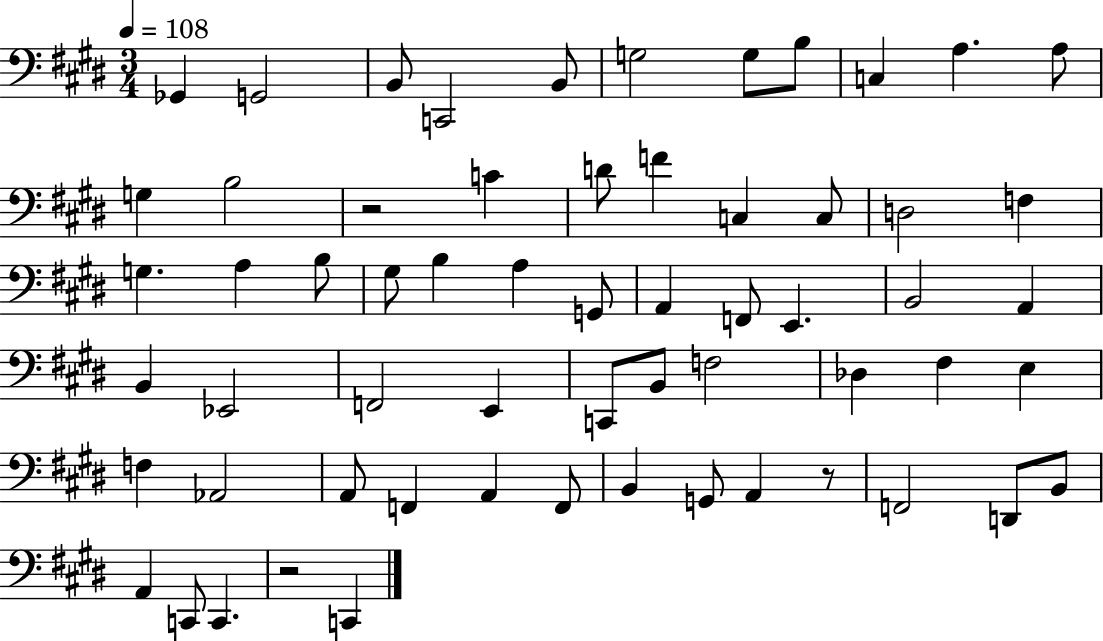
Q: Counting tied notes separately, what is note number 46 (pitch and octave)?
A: F2